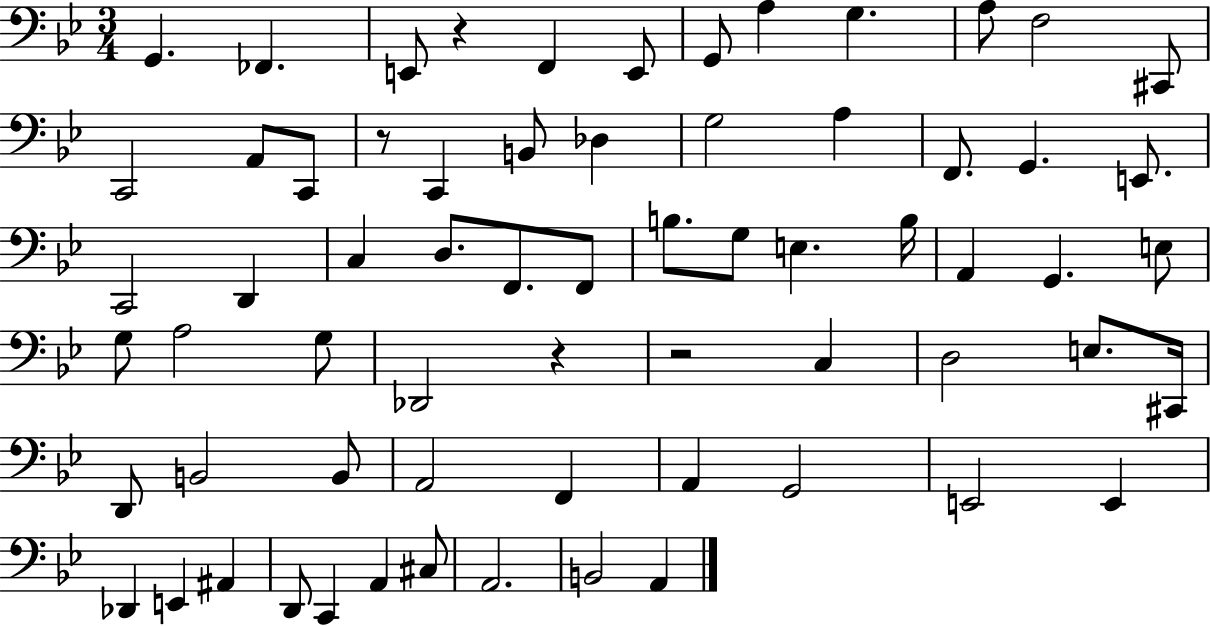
{
  \clef bass
  \numericTimeSignature
  \time 3/4
  \key bes \major
  g,4. fes,4. | e,8 r4 f,4 e,8 | g,8 a4 g4. | a8 f2 cis,8 | \break c,2 a,8 c,8 | r8 c,4 b,8 des4 | g2 a4 | f,8. g,4. e,8. | \break c,2 d,4 | c4 d8. f,8. f,8 | b8. g8 e4. b16 | a,4 g,4. e8 | \break g8 a2 g8 | des,2 r4 | r2 c4 | d2 e8. cis,16 | \break d,8 b,2 b,8 | a,2 f,4 | a,4 g,2 | e,2 e,4 | \break des,4 e,4 ais,4 | d,8 c,4 a,4 cis8 | a,2. | b,2 a,4 | \break \bar "|."
}